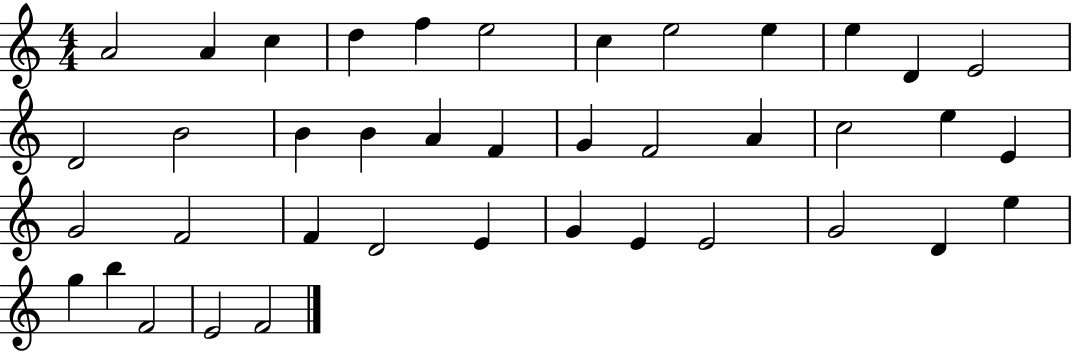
A4/h A4/q C5/q D5/q F5/q E5/h C5/q E5/h E5/q E5/q D4/q E4/h D4/h B4/h B4/q B4/q A4/q F4/q G4/q F4/h A4/q C5/h E5/q E4/q G4/h F4/h F4/q D4/h E4/q G4/q E4/q E4/h G4/h D4/q E5/q G5/q B5/q F4/h E4/h F4/h